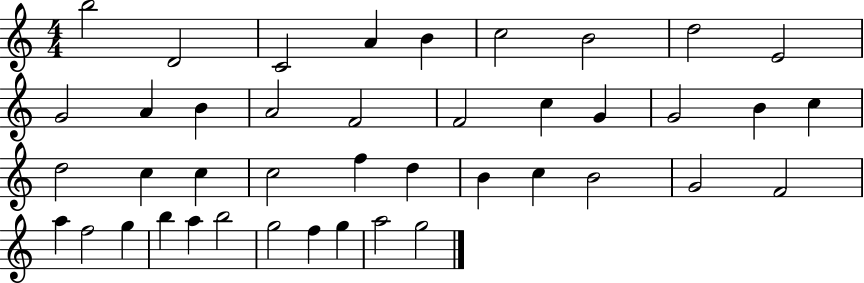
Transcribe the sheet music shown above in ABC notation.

X:1
T:
M:4/4
L:1/8
K:C
b4 D4 | C4 A2 B2 | c4 B4 | d4 E4 |
G4 A2 B2 | A4 F4 | F4 c2 G2 | G4 B2 c2 |
d4 c2 c2 | c4 f2 d2 | B2 c2 B4 | G4 F4 |
a2 f4 g2 | b2 a2 b4 | g4 f2 g2 | a4 g4 |]